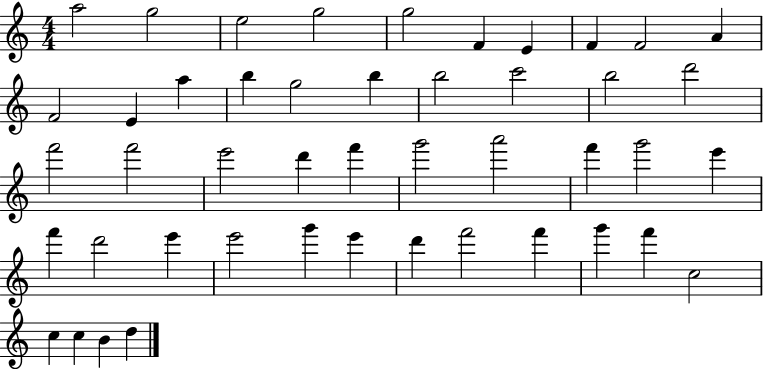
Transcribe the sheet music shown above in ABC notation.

X:1
T:
M:4/4
L:1/8
K:C
a4 g4 | e4 g4 | g4 F2 E2 | F2 F4 A2 |
F4 E2 a2 | b2 g4 b2 | b4 c'4 | b4 d'4 |
f'4 f'4 | e'4 d'2 f'2 | g'4 a'4 | f'2 g'4 e'2 |
f'2 d'4 e'2 | e'4 g'2 e'2 | d'2 f'4 f'2 | g'2 f'2 c4 |
c2 c2 B2 d2 |]